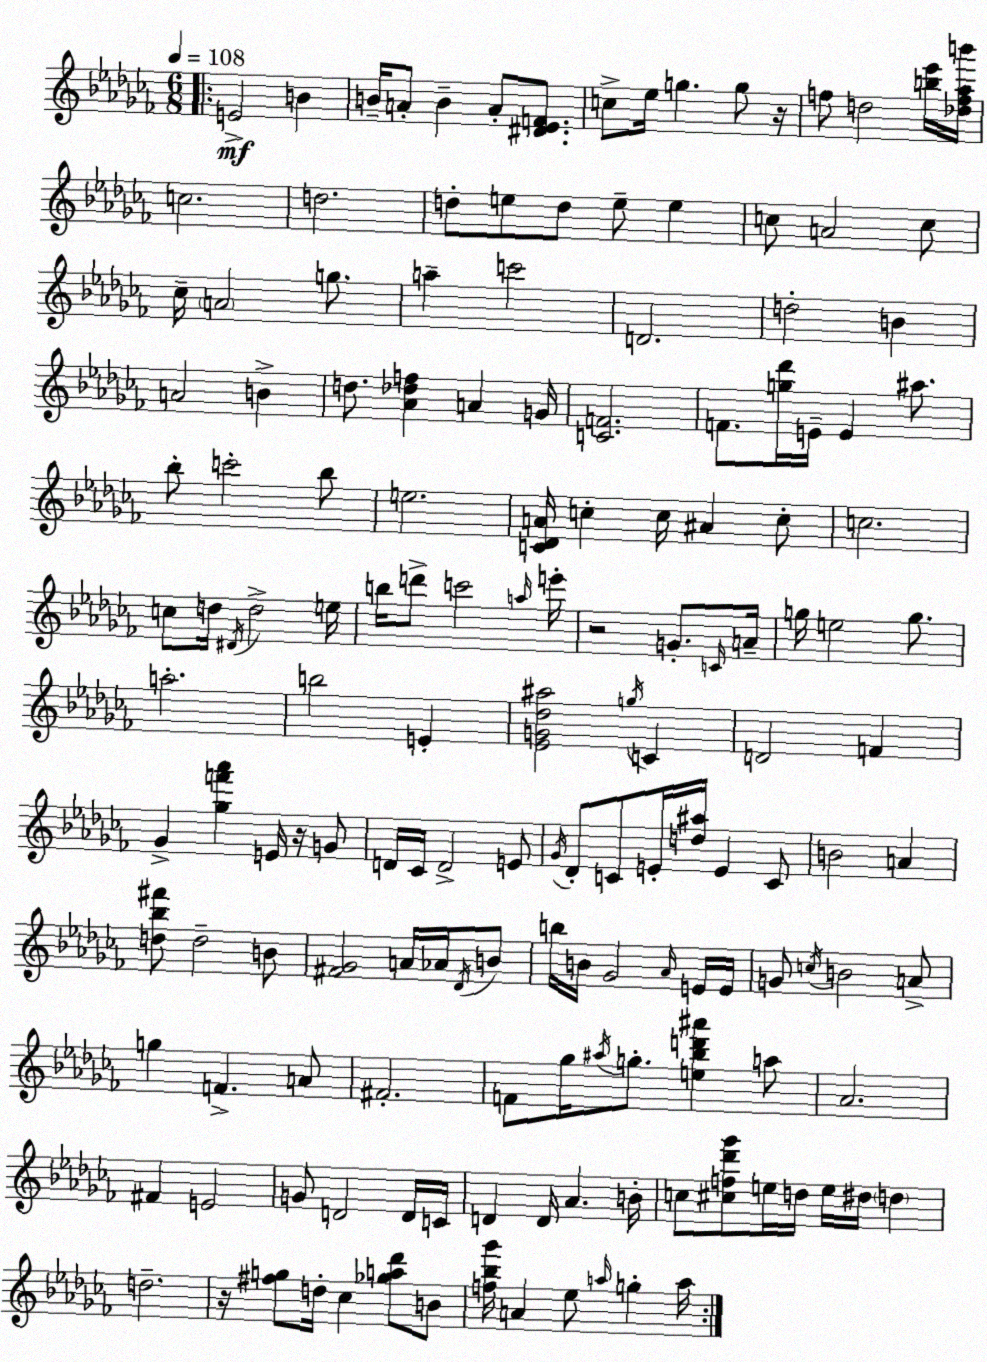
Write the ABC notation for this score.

X:1
T:
M:6/8
L:1/8
Q:1/4=108
K:Abm
|: !mf!!accent!=E4 =B2 | !tenuto!=B/2 .=A !tenuto!=B2 .=A [^DE=F]3/2 | !accent!=c e/2 =g3 =g z/2 | =f =d4 [=be']/2 [_d=fa=b']/2 |
=c6 | =d6 | .=d =e =d !tenuto!=e =e2 | =c =A4 =c |
!tenuto!c/2 =A4 =g3/2 | !tenuto!=a2 =c'4 | =D6 | .=d4 =B2 |
=A4 !accent!=B2 | =d3/2 [A_d=f]2 =A2 =G/2 | [=C=F]6 | =F3/2 [=gd']/2 !tenuto!=E/2 =E2 ^a3/2 |
.b .=c'4 b | =e6 | [=CD=A]/2 .=c2 =c/2 ^A2 .=c | =c6 |
=c =d/2 {/^D/2} !accent!=d4 =e/2 | =b/2 !accent!=d' =c'4 {=a/2} .=e'/2 | z4 .=G3/2 {=C/2} !tenuto!=A/2 | =g/2 =e4 =g3/2 |
.=a6 | =b4 .=E2 | [E=Gd^a]4 {/=g/2} =C2 | =D4 =F2 |
!accent!G2 [g=f'a']2 =E/2 z/2 =G | =D/2 C/2 !accent!=D4 =E | {/G/2} .D =C .=E/2 [=d^a]/2 =E2 =C | =B4 =A2 |
[=db^f'] !tenuto!=d4 =B | [^FG]4 =A/2 _A/2 {/D/2} =B | =b/2 =B/2 G4 {A/2} =E/2 =E/2 | =G {/=c/2} =B4 !accent!=A |
=g2 !accent!=F3 =A | .^F6 | =F g/2 {/^a/2} .=g3/2 [=eb=d'^a']2 =a | A6 |
^F2 =E4 | =G =D4 =D/2 =C/2 | =D2 =D/2 A3 .=B/2 | =c [^c=fd'g'] =e/2 =d/2 =e/2 ^d/2 =d2 |
!tenuto!=d6 | z/2 [^f=g] .=d/2 c2 [_g=a_d'] =B | [=fbg']/2 =A2 e {=a/2} .=g2 =a/2 :|